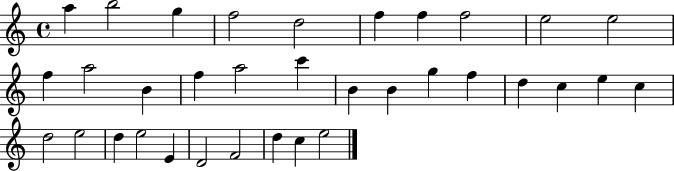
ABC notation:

X:1
T:
M:C
L:1/8
K:C
a2 b4 g2 | f4 d4 | f2 f2 f4 | e4 e4 |
f2 a4 B2 | f2 a4 c'2 | B2 B2 g2 f2 | d2 c2 e2 c2 |
d4 e4 | d2 e4 E2 | D4 F4 | d2 c2 e4 |]